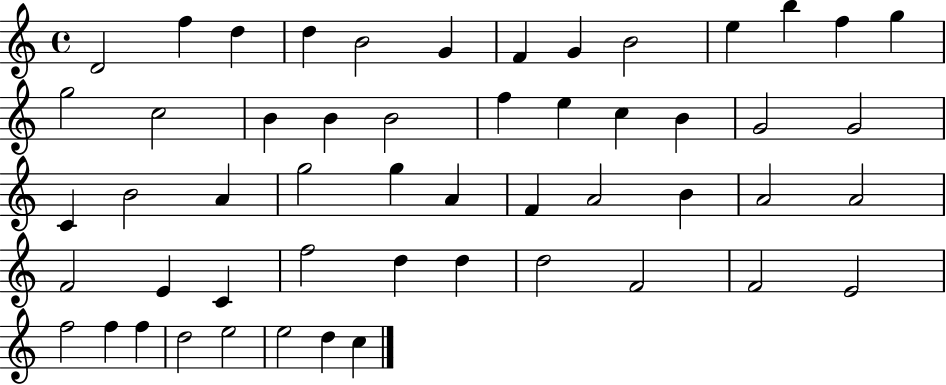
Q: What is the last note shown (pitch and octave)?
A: C5